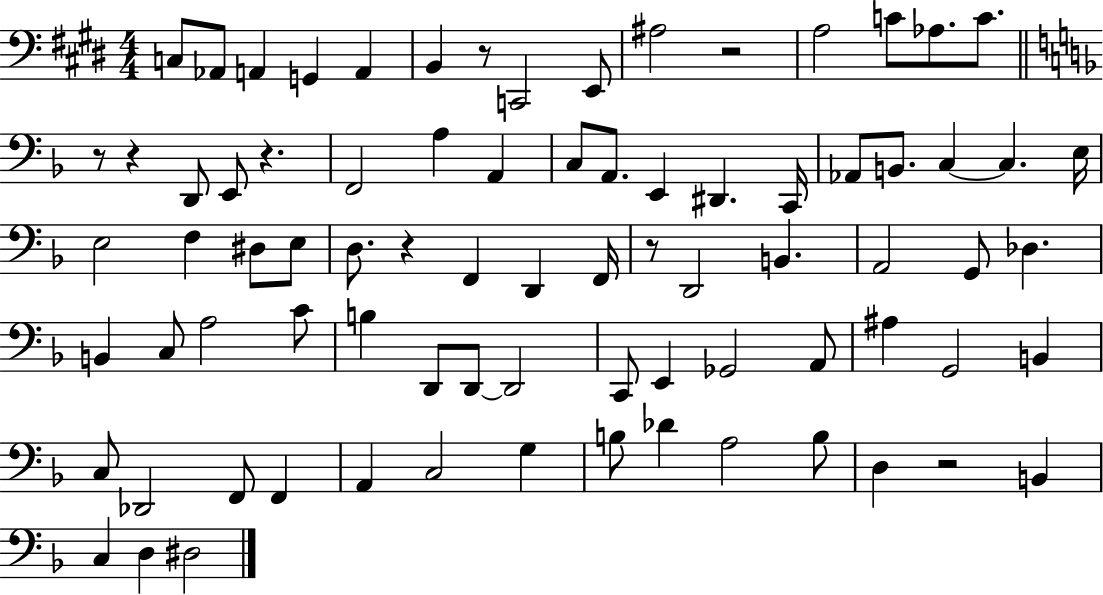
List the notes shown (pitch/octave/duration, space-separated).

C3/e Ab2/e A2/q G2/q A2/q B2/q R/e C2/h E2/e A#3/h R/h A3/h C4/e Ab3/e. C4/e. R/e R/q D2/e E2/e R/q. F2/h A3/q A2/q C3/e A2/e. E2/q D#2/q. C2/s Ab2/e B2/e. C3/q C3/q. E3/s E3/h F3/q D#3/e E3/e D3/e. R/q F2/q D2/q F2/s R/e D2/h B2/q. A2/h G2/e Db3/q. B2/q C3/e A3/h C4/e B3/q D2/e D2/e D2/h C2/e E2/q Gb2/h A2/e A#3/q G2/h B2/q C3/e Db2/h F2/e F2/q A2/q C3/h G3/q B3/e Db4/q A3/h B3/e D3/q R/h B2/q C3/q D3/q D#3/h